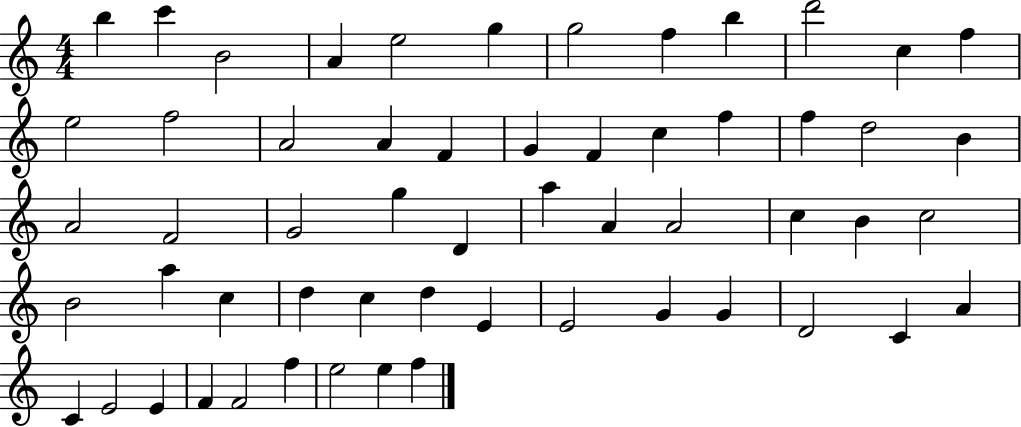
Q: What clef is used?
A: treble